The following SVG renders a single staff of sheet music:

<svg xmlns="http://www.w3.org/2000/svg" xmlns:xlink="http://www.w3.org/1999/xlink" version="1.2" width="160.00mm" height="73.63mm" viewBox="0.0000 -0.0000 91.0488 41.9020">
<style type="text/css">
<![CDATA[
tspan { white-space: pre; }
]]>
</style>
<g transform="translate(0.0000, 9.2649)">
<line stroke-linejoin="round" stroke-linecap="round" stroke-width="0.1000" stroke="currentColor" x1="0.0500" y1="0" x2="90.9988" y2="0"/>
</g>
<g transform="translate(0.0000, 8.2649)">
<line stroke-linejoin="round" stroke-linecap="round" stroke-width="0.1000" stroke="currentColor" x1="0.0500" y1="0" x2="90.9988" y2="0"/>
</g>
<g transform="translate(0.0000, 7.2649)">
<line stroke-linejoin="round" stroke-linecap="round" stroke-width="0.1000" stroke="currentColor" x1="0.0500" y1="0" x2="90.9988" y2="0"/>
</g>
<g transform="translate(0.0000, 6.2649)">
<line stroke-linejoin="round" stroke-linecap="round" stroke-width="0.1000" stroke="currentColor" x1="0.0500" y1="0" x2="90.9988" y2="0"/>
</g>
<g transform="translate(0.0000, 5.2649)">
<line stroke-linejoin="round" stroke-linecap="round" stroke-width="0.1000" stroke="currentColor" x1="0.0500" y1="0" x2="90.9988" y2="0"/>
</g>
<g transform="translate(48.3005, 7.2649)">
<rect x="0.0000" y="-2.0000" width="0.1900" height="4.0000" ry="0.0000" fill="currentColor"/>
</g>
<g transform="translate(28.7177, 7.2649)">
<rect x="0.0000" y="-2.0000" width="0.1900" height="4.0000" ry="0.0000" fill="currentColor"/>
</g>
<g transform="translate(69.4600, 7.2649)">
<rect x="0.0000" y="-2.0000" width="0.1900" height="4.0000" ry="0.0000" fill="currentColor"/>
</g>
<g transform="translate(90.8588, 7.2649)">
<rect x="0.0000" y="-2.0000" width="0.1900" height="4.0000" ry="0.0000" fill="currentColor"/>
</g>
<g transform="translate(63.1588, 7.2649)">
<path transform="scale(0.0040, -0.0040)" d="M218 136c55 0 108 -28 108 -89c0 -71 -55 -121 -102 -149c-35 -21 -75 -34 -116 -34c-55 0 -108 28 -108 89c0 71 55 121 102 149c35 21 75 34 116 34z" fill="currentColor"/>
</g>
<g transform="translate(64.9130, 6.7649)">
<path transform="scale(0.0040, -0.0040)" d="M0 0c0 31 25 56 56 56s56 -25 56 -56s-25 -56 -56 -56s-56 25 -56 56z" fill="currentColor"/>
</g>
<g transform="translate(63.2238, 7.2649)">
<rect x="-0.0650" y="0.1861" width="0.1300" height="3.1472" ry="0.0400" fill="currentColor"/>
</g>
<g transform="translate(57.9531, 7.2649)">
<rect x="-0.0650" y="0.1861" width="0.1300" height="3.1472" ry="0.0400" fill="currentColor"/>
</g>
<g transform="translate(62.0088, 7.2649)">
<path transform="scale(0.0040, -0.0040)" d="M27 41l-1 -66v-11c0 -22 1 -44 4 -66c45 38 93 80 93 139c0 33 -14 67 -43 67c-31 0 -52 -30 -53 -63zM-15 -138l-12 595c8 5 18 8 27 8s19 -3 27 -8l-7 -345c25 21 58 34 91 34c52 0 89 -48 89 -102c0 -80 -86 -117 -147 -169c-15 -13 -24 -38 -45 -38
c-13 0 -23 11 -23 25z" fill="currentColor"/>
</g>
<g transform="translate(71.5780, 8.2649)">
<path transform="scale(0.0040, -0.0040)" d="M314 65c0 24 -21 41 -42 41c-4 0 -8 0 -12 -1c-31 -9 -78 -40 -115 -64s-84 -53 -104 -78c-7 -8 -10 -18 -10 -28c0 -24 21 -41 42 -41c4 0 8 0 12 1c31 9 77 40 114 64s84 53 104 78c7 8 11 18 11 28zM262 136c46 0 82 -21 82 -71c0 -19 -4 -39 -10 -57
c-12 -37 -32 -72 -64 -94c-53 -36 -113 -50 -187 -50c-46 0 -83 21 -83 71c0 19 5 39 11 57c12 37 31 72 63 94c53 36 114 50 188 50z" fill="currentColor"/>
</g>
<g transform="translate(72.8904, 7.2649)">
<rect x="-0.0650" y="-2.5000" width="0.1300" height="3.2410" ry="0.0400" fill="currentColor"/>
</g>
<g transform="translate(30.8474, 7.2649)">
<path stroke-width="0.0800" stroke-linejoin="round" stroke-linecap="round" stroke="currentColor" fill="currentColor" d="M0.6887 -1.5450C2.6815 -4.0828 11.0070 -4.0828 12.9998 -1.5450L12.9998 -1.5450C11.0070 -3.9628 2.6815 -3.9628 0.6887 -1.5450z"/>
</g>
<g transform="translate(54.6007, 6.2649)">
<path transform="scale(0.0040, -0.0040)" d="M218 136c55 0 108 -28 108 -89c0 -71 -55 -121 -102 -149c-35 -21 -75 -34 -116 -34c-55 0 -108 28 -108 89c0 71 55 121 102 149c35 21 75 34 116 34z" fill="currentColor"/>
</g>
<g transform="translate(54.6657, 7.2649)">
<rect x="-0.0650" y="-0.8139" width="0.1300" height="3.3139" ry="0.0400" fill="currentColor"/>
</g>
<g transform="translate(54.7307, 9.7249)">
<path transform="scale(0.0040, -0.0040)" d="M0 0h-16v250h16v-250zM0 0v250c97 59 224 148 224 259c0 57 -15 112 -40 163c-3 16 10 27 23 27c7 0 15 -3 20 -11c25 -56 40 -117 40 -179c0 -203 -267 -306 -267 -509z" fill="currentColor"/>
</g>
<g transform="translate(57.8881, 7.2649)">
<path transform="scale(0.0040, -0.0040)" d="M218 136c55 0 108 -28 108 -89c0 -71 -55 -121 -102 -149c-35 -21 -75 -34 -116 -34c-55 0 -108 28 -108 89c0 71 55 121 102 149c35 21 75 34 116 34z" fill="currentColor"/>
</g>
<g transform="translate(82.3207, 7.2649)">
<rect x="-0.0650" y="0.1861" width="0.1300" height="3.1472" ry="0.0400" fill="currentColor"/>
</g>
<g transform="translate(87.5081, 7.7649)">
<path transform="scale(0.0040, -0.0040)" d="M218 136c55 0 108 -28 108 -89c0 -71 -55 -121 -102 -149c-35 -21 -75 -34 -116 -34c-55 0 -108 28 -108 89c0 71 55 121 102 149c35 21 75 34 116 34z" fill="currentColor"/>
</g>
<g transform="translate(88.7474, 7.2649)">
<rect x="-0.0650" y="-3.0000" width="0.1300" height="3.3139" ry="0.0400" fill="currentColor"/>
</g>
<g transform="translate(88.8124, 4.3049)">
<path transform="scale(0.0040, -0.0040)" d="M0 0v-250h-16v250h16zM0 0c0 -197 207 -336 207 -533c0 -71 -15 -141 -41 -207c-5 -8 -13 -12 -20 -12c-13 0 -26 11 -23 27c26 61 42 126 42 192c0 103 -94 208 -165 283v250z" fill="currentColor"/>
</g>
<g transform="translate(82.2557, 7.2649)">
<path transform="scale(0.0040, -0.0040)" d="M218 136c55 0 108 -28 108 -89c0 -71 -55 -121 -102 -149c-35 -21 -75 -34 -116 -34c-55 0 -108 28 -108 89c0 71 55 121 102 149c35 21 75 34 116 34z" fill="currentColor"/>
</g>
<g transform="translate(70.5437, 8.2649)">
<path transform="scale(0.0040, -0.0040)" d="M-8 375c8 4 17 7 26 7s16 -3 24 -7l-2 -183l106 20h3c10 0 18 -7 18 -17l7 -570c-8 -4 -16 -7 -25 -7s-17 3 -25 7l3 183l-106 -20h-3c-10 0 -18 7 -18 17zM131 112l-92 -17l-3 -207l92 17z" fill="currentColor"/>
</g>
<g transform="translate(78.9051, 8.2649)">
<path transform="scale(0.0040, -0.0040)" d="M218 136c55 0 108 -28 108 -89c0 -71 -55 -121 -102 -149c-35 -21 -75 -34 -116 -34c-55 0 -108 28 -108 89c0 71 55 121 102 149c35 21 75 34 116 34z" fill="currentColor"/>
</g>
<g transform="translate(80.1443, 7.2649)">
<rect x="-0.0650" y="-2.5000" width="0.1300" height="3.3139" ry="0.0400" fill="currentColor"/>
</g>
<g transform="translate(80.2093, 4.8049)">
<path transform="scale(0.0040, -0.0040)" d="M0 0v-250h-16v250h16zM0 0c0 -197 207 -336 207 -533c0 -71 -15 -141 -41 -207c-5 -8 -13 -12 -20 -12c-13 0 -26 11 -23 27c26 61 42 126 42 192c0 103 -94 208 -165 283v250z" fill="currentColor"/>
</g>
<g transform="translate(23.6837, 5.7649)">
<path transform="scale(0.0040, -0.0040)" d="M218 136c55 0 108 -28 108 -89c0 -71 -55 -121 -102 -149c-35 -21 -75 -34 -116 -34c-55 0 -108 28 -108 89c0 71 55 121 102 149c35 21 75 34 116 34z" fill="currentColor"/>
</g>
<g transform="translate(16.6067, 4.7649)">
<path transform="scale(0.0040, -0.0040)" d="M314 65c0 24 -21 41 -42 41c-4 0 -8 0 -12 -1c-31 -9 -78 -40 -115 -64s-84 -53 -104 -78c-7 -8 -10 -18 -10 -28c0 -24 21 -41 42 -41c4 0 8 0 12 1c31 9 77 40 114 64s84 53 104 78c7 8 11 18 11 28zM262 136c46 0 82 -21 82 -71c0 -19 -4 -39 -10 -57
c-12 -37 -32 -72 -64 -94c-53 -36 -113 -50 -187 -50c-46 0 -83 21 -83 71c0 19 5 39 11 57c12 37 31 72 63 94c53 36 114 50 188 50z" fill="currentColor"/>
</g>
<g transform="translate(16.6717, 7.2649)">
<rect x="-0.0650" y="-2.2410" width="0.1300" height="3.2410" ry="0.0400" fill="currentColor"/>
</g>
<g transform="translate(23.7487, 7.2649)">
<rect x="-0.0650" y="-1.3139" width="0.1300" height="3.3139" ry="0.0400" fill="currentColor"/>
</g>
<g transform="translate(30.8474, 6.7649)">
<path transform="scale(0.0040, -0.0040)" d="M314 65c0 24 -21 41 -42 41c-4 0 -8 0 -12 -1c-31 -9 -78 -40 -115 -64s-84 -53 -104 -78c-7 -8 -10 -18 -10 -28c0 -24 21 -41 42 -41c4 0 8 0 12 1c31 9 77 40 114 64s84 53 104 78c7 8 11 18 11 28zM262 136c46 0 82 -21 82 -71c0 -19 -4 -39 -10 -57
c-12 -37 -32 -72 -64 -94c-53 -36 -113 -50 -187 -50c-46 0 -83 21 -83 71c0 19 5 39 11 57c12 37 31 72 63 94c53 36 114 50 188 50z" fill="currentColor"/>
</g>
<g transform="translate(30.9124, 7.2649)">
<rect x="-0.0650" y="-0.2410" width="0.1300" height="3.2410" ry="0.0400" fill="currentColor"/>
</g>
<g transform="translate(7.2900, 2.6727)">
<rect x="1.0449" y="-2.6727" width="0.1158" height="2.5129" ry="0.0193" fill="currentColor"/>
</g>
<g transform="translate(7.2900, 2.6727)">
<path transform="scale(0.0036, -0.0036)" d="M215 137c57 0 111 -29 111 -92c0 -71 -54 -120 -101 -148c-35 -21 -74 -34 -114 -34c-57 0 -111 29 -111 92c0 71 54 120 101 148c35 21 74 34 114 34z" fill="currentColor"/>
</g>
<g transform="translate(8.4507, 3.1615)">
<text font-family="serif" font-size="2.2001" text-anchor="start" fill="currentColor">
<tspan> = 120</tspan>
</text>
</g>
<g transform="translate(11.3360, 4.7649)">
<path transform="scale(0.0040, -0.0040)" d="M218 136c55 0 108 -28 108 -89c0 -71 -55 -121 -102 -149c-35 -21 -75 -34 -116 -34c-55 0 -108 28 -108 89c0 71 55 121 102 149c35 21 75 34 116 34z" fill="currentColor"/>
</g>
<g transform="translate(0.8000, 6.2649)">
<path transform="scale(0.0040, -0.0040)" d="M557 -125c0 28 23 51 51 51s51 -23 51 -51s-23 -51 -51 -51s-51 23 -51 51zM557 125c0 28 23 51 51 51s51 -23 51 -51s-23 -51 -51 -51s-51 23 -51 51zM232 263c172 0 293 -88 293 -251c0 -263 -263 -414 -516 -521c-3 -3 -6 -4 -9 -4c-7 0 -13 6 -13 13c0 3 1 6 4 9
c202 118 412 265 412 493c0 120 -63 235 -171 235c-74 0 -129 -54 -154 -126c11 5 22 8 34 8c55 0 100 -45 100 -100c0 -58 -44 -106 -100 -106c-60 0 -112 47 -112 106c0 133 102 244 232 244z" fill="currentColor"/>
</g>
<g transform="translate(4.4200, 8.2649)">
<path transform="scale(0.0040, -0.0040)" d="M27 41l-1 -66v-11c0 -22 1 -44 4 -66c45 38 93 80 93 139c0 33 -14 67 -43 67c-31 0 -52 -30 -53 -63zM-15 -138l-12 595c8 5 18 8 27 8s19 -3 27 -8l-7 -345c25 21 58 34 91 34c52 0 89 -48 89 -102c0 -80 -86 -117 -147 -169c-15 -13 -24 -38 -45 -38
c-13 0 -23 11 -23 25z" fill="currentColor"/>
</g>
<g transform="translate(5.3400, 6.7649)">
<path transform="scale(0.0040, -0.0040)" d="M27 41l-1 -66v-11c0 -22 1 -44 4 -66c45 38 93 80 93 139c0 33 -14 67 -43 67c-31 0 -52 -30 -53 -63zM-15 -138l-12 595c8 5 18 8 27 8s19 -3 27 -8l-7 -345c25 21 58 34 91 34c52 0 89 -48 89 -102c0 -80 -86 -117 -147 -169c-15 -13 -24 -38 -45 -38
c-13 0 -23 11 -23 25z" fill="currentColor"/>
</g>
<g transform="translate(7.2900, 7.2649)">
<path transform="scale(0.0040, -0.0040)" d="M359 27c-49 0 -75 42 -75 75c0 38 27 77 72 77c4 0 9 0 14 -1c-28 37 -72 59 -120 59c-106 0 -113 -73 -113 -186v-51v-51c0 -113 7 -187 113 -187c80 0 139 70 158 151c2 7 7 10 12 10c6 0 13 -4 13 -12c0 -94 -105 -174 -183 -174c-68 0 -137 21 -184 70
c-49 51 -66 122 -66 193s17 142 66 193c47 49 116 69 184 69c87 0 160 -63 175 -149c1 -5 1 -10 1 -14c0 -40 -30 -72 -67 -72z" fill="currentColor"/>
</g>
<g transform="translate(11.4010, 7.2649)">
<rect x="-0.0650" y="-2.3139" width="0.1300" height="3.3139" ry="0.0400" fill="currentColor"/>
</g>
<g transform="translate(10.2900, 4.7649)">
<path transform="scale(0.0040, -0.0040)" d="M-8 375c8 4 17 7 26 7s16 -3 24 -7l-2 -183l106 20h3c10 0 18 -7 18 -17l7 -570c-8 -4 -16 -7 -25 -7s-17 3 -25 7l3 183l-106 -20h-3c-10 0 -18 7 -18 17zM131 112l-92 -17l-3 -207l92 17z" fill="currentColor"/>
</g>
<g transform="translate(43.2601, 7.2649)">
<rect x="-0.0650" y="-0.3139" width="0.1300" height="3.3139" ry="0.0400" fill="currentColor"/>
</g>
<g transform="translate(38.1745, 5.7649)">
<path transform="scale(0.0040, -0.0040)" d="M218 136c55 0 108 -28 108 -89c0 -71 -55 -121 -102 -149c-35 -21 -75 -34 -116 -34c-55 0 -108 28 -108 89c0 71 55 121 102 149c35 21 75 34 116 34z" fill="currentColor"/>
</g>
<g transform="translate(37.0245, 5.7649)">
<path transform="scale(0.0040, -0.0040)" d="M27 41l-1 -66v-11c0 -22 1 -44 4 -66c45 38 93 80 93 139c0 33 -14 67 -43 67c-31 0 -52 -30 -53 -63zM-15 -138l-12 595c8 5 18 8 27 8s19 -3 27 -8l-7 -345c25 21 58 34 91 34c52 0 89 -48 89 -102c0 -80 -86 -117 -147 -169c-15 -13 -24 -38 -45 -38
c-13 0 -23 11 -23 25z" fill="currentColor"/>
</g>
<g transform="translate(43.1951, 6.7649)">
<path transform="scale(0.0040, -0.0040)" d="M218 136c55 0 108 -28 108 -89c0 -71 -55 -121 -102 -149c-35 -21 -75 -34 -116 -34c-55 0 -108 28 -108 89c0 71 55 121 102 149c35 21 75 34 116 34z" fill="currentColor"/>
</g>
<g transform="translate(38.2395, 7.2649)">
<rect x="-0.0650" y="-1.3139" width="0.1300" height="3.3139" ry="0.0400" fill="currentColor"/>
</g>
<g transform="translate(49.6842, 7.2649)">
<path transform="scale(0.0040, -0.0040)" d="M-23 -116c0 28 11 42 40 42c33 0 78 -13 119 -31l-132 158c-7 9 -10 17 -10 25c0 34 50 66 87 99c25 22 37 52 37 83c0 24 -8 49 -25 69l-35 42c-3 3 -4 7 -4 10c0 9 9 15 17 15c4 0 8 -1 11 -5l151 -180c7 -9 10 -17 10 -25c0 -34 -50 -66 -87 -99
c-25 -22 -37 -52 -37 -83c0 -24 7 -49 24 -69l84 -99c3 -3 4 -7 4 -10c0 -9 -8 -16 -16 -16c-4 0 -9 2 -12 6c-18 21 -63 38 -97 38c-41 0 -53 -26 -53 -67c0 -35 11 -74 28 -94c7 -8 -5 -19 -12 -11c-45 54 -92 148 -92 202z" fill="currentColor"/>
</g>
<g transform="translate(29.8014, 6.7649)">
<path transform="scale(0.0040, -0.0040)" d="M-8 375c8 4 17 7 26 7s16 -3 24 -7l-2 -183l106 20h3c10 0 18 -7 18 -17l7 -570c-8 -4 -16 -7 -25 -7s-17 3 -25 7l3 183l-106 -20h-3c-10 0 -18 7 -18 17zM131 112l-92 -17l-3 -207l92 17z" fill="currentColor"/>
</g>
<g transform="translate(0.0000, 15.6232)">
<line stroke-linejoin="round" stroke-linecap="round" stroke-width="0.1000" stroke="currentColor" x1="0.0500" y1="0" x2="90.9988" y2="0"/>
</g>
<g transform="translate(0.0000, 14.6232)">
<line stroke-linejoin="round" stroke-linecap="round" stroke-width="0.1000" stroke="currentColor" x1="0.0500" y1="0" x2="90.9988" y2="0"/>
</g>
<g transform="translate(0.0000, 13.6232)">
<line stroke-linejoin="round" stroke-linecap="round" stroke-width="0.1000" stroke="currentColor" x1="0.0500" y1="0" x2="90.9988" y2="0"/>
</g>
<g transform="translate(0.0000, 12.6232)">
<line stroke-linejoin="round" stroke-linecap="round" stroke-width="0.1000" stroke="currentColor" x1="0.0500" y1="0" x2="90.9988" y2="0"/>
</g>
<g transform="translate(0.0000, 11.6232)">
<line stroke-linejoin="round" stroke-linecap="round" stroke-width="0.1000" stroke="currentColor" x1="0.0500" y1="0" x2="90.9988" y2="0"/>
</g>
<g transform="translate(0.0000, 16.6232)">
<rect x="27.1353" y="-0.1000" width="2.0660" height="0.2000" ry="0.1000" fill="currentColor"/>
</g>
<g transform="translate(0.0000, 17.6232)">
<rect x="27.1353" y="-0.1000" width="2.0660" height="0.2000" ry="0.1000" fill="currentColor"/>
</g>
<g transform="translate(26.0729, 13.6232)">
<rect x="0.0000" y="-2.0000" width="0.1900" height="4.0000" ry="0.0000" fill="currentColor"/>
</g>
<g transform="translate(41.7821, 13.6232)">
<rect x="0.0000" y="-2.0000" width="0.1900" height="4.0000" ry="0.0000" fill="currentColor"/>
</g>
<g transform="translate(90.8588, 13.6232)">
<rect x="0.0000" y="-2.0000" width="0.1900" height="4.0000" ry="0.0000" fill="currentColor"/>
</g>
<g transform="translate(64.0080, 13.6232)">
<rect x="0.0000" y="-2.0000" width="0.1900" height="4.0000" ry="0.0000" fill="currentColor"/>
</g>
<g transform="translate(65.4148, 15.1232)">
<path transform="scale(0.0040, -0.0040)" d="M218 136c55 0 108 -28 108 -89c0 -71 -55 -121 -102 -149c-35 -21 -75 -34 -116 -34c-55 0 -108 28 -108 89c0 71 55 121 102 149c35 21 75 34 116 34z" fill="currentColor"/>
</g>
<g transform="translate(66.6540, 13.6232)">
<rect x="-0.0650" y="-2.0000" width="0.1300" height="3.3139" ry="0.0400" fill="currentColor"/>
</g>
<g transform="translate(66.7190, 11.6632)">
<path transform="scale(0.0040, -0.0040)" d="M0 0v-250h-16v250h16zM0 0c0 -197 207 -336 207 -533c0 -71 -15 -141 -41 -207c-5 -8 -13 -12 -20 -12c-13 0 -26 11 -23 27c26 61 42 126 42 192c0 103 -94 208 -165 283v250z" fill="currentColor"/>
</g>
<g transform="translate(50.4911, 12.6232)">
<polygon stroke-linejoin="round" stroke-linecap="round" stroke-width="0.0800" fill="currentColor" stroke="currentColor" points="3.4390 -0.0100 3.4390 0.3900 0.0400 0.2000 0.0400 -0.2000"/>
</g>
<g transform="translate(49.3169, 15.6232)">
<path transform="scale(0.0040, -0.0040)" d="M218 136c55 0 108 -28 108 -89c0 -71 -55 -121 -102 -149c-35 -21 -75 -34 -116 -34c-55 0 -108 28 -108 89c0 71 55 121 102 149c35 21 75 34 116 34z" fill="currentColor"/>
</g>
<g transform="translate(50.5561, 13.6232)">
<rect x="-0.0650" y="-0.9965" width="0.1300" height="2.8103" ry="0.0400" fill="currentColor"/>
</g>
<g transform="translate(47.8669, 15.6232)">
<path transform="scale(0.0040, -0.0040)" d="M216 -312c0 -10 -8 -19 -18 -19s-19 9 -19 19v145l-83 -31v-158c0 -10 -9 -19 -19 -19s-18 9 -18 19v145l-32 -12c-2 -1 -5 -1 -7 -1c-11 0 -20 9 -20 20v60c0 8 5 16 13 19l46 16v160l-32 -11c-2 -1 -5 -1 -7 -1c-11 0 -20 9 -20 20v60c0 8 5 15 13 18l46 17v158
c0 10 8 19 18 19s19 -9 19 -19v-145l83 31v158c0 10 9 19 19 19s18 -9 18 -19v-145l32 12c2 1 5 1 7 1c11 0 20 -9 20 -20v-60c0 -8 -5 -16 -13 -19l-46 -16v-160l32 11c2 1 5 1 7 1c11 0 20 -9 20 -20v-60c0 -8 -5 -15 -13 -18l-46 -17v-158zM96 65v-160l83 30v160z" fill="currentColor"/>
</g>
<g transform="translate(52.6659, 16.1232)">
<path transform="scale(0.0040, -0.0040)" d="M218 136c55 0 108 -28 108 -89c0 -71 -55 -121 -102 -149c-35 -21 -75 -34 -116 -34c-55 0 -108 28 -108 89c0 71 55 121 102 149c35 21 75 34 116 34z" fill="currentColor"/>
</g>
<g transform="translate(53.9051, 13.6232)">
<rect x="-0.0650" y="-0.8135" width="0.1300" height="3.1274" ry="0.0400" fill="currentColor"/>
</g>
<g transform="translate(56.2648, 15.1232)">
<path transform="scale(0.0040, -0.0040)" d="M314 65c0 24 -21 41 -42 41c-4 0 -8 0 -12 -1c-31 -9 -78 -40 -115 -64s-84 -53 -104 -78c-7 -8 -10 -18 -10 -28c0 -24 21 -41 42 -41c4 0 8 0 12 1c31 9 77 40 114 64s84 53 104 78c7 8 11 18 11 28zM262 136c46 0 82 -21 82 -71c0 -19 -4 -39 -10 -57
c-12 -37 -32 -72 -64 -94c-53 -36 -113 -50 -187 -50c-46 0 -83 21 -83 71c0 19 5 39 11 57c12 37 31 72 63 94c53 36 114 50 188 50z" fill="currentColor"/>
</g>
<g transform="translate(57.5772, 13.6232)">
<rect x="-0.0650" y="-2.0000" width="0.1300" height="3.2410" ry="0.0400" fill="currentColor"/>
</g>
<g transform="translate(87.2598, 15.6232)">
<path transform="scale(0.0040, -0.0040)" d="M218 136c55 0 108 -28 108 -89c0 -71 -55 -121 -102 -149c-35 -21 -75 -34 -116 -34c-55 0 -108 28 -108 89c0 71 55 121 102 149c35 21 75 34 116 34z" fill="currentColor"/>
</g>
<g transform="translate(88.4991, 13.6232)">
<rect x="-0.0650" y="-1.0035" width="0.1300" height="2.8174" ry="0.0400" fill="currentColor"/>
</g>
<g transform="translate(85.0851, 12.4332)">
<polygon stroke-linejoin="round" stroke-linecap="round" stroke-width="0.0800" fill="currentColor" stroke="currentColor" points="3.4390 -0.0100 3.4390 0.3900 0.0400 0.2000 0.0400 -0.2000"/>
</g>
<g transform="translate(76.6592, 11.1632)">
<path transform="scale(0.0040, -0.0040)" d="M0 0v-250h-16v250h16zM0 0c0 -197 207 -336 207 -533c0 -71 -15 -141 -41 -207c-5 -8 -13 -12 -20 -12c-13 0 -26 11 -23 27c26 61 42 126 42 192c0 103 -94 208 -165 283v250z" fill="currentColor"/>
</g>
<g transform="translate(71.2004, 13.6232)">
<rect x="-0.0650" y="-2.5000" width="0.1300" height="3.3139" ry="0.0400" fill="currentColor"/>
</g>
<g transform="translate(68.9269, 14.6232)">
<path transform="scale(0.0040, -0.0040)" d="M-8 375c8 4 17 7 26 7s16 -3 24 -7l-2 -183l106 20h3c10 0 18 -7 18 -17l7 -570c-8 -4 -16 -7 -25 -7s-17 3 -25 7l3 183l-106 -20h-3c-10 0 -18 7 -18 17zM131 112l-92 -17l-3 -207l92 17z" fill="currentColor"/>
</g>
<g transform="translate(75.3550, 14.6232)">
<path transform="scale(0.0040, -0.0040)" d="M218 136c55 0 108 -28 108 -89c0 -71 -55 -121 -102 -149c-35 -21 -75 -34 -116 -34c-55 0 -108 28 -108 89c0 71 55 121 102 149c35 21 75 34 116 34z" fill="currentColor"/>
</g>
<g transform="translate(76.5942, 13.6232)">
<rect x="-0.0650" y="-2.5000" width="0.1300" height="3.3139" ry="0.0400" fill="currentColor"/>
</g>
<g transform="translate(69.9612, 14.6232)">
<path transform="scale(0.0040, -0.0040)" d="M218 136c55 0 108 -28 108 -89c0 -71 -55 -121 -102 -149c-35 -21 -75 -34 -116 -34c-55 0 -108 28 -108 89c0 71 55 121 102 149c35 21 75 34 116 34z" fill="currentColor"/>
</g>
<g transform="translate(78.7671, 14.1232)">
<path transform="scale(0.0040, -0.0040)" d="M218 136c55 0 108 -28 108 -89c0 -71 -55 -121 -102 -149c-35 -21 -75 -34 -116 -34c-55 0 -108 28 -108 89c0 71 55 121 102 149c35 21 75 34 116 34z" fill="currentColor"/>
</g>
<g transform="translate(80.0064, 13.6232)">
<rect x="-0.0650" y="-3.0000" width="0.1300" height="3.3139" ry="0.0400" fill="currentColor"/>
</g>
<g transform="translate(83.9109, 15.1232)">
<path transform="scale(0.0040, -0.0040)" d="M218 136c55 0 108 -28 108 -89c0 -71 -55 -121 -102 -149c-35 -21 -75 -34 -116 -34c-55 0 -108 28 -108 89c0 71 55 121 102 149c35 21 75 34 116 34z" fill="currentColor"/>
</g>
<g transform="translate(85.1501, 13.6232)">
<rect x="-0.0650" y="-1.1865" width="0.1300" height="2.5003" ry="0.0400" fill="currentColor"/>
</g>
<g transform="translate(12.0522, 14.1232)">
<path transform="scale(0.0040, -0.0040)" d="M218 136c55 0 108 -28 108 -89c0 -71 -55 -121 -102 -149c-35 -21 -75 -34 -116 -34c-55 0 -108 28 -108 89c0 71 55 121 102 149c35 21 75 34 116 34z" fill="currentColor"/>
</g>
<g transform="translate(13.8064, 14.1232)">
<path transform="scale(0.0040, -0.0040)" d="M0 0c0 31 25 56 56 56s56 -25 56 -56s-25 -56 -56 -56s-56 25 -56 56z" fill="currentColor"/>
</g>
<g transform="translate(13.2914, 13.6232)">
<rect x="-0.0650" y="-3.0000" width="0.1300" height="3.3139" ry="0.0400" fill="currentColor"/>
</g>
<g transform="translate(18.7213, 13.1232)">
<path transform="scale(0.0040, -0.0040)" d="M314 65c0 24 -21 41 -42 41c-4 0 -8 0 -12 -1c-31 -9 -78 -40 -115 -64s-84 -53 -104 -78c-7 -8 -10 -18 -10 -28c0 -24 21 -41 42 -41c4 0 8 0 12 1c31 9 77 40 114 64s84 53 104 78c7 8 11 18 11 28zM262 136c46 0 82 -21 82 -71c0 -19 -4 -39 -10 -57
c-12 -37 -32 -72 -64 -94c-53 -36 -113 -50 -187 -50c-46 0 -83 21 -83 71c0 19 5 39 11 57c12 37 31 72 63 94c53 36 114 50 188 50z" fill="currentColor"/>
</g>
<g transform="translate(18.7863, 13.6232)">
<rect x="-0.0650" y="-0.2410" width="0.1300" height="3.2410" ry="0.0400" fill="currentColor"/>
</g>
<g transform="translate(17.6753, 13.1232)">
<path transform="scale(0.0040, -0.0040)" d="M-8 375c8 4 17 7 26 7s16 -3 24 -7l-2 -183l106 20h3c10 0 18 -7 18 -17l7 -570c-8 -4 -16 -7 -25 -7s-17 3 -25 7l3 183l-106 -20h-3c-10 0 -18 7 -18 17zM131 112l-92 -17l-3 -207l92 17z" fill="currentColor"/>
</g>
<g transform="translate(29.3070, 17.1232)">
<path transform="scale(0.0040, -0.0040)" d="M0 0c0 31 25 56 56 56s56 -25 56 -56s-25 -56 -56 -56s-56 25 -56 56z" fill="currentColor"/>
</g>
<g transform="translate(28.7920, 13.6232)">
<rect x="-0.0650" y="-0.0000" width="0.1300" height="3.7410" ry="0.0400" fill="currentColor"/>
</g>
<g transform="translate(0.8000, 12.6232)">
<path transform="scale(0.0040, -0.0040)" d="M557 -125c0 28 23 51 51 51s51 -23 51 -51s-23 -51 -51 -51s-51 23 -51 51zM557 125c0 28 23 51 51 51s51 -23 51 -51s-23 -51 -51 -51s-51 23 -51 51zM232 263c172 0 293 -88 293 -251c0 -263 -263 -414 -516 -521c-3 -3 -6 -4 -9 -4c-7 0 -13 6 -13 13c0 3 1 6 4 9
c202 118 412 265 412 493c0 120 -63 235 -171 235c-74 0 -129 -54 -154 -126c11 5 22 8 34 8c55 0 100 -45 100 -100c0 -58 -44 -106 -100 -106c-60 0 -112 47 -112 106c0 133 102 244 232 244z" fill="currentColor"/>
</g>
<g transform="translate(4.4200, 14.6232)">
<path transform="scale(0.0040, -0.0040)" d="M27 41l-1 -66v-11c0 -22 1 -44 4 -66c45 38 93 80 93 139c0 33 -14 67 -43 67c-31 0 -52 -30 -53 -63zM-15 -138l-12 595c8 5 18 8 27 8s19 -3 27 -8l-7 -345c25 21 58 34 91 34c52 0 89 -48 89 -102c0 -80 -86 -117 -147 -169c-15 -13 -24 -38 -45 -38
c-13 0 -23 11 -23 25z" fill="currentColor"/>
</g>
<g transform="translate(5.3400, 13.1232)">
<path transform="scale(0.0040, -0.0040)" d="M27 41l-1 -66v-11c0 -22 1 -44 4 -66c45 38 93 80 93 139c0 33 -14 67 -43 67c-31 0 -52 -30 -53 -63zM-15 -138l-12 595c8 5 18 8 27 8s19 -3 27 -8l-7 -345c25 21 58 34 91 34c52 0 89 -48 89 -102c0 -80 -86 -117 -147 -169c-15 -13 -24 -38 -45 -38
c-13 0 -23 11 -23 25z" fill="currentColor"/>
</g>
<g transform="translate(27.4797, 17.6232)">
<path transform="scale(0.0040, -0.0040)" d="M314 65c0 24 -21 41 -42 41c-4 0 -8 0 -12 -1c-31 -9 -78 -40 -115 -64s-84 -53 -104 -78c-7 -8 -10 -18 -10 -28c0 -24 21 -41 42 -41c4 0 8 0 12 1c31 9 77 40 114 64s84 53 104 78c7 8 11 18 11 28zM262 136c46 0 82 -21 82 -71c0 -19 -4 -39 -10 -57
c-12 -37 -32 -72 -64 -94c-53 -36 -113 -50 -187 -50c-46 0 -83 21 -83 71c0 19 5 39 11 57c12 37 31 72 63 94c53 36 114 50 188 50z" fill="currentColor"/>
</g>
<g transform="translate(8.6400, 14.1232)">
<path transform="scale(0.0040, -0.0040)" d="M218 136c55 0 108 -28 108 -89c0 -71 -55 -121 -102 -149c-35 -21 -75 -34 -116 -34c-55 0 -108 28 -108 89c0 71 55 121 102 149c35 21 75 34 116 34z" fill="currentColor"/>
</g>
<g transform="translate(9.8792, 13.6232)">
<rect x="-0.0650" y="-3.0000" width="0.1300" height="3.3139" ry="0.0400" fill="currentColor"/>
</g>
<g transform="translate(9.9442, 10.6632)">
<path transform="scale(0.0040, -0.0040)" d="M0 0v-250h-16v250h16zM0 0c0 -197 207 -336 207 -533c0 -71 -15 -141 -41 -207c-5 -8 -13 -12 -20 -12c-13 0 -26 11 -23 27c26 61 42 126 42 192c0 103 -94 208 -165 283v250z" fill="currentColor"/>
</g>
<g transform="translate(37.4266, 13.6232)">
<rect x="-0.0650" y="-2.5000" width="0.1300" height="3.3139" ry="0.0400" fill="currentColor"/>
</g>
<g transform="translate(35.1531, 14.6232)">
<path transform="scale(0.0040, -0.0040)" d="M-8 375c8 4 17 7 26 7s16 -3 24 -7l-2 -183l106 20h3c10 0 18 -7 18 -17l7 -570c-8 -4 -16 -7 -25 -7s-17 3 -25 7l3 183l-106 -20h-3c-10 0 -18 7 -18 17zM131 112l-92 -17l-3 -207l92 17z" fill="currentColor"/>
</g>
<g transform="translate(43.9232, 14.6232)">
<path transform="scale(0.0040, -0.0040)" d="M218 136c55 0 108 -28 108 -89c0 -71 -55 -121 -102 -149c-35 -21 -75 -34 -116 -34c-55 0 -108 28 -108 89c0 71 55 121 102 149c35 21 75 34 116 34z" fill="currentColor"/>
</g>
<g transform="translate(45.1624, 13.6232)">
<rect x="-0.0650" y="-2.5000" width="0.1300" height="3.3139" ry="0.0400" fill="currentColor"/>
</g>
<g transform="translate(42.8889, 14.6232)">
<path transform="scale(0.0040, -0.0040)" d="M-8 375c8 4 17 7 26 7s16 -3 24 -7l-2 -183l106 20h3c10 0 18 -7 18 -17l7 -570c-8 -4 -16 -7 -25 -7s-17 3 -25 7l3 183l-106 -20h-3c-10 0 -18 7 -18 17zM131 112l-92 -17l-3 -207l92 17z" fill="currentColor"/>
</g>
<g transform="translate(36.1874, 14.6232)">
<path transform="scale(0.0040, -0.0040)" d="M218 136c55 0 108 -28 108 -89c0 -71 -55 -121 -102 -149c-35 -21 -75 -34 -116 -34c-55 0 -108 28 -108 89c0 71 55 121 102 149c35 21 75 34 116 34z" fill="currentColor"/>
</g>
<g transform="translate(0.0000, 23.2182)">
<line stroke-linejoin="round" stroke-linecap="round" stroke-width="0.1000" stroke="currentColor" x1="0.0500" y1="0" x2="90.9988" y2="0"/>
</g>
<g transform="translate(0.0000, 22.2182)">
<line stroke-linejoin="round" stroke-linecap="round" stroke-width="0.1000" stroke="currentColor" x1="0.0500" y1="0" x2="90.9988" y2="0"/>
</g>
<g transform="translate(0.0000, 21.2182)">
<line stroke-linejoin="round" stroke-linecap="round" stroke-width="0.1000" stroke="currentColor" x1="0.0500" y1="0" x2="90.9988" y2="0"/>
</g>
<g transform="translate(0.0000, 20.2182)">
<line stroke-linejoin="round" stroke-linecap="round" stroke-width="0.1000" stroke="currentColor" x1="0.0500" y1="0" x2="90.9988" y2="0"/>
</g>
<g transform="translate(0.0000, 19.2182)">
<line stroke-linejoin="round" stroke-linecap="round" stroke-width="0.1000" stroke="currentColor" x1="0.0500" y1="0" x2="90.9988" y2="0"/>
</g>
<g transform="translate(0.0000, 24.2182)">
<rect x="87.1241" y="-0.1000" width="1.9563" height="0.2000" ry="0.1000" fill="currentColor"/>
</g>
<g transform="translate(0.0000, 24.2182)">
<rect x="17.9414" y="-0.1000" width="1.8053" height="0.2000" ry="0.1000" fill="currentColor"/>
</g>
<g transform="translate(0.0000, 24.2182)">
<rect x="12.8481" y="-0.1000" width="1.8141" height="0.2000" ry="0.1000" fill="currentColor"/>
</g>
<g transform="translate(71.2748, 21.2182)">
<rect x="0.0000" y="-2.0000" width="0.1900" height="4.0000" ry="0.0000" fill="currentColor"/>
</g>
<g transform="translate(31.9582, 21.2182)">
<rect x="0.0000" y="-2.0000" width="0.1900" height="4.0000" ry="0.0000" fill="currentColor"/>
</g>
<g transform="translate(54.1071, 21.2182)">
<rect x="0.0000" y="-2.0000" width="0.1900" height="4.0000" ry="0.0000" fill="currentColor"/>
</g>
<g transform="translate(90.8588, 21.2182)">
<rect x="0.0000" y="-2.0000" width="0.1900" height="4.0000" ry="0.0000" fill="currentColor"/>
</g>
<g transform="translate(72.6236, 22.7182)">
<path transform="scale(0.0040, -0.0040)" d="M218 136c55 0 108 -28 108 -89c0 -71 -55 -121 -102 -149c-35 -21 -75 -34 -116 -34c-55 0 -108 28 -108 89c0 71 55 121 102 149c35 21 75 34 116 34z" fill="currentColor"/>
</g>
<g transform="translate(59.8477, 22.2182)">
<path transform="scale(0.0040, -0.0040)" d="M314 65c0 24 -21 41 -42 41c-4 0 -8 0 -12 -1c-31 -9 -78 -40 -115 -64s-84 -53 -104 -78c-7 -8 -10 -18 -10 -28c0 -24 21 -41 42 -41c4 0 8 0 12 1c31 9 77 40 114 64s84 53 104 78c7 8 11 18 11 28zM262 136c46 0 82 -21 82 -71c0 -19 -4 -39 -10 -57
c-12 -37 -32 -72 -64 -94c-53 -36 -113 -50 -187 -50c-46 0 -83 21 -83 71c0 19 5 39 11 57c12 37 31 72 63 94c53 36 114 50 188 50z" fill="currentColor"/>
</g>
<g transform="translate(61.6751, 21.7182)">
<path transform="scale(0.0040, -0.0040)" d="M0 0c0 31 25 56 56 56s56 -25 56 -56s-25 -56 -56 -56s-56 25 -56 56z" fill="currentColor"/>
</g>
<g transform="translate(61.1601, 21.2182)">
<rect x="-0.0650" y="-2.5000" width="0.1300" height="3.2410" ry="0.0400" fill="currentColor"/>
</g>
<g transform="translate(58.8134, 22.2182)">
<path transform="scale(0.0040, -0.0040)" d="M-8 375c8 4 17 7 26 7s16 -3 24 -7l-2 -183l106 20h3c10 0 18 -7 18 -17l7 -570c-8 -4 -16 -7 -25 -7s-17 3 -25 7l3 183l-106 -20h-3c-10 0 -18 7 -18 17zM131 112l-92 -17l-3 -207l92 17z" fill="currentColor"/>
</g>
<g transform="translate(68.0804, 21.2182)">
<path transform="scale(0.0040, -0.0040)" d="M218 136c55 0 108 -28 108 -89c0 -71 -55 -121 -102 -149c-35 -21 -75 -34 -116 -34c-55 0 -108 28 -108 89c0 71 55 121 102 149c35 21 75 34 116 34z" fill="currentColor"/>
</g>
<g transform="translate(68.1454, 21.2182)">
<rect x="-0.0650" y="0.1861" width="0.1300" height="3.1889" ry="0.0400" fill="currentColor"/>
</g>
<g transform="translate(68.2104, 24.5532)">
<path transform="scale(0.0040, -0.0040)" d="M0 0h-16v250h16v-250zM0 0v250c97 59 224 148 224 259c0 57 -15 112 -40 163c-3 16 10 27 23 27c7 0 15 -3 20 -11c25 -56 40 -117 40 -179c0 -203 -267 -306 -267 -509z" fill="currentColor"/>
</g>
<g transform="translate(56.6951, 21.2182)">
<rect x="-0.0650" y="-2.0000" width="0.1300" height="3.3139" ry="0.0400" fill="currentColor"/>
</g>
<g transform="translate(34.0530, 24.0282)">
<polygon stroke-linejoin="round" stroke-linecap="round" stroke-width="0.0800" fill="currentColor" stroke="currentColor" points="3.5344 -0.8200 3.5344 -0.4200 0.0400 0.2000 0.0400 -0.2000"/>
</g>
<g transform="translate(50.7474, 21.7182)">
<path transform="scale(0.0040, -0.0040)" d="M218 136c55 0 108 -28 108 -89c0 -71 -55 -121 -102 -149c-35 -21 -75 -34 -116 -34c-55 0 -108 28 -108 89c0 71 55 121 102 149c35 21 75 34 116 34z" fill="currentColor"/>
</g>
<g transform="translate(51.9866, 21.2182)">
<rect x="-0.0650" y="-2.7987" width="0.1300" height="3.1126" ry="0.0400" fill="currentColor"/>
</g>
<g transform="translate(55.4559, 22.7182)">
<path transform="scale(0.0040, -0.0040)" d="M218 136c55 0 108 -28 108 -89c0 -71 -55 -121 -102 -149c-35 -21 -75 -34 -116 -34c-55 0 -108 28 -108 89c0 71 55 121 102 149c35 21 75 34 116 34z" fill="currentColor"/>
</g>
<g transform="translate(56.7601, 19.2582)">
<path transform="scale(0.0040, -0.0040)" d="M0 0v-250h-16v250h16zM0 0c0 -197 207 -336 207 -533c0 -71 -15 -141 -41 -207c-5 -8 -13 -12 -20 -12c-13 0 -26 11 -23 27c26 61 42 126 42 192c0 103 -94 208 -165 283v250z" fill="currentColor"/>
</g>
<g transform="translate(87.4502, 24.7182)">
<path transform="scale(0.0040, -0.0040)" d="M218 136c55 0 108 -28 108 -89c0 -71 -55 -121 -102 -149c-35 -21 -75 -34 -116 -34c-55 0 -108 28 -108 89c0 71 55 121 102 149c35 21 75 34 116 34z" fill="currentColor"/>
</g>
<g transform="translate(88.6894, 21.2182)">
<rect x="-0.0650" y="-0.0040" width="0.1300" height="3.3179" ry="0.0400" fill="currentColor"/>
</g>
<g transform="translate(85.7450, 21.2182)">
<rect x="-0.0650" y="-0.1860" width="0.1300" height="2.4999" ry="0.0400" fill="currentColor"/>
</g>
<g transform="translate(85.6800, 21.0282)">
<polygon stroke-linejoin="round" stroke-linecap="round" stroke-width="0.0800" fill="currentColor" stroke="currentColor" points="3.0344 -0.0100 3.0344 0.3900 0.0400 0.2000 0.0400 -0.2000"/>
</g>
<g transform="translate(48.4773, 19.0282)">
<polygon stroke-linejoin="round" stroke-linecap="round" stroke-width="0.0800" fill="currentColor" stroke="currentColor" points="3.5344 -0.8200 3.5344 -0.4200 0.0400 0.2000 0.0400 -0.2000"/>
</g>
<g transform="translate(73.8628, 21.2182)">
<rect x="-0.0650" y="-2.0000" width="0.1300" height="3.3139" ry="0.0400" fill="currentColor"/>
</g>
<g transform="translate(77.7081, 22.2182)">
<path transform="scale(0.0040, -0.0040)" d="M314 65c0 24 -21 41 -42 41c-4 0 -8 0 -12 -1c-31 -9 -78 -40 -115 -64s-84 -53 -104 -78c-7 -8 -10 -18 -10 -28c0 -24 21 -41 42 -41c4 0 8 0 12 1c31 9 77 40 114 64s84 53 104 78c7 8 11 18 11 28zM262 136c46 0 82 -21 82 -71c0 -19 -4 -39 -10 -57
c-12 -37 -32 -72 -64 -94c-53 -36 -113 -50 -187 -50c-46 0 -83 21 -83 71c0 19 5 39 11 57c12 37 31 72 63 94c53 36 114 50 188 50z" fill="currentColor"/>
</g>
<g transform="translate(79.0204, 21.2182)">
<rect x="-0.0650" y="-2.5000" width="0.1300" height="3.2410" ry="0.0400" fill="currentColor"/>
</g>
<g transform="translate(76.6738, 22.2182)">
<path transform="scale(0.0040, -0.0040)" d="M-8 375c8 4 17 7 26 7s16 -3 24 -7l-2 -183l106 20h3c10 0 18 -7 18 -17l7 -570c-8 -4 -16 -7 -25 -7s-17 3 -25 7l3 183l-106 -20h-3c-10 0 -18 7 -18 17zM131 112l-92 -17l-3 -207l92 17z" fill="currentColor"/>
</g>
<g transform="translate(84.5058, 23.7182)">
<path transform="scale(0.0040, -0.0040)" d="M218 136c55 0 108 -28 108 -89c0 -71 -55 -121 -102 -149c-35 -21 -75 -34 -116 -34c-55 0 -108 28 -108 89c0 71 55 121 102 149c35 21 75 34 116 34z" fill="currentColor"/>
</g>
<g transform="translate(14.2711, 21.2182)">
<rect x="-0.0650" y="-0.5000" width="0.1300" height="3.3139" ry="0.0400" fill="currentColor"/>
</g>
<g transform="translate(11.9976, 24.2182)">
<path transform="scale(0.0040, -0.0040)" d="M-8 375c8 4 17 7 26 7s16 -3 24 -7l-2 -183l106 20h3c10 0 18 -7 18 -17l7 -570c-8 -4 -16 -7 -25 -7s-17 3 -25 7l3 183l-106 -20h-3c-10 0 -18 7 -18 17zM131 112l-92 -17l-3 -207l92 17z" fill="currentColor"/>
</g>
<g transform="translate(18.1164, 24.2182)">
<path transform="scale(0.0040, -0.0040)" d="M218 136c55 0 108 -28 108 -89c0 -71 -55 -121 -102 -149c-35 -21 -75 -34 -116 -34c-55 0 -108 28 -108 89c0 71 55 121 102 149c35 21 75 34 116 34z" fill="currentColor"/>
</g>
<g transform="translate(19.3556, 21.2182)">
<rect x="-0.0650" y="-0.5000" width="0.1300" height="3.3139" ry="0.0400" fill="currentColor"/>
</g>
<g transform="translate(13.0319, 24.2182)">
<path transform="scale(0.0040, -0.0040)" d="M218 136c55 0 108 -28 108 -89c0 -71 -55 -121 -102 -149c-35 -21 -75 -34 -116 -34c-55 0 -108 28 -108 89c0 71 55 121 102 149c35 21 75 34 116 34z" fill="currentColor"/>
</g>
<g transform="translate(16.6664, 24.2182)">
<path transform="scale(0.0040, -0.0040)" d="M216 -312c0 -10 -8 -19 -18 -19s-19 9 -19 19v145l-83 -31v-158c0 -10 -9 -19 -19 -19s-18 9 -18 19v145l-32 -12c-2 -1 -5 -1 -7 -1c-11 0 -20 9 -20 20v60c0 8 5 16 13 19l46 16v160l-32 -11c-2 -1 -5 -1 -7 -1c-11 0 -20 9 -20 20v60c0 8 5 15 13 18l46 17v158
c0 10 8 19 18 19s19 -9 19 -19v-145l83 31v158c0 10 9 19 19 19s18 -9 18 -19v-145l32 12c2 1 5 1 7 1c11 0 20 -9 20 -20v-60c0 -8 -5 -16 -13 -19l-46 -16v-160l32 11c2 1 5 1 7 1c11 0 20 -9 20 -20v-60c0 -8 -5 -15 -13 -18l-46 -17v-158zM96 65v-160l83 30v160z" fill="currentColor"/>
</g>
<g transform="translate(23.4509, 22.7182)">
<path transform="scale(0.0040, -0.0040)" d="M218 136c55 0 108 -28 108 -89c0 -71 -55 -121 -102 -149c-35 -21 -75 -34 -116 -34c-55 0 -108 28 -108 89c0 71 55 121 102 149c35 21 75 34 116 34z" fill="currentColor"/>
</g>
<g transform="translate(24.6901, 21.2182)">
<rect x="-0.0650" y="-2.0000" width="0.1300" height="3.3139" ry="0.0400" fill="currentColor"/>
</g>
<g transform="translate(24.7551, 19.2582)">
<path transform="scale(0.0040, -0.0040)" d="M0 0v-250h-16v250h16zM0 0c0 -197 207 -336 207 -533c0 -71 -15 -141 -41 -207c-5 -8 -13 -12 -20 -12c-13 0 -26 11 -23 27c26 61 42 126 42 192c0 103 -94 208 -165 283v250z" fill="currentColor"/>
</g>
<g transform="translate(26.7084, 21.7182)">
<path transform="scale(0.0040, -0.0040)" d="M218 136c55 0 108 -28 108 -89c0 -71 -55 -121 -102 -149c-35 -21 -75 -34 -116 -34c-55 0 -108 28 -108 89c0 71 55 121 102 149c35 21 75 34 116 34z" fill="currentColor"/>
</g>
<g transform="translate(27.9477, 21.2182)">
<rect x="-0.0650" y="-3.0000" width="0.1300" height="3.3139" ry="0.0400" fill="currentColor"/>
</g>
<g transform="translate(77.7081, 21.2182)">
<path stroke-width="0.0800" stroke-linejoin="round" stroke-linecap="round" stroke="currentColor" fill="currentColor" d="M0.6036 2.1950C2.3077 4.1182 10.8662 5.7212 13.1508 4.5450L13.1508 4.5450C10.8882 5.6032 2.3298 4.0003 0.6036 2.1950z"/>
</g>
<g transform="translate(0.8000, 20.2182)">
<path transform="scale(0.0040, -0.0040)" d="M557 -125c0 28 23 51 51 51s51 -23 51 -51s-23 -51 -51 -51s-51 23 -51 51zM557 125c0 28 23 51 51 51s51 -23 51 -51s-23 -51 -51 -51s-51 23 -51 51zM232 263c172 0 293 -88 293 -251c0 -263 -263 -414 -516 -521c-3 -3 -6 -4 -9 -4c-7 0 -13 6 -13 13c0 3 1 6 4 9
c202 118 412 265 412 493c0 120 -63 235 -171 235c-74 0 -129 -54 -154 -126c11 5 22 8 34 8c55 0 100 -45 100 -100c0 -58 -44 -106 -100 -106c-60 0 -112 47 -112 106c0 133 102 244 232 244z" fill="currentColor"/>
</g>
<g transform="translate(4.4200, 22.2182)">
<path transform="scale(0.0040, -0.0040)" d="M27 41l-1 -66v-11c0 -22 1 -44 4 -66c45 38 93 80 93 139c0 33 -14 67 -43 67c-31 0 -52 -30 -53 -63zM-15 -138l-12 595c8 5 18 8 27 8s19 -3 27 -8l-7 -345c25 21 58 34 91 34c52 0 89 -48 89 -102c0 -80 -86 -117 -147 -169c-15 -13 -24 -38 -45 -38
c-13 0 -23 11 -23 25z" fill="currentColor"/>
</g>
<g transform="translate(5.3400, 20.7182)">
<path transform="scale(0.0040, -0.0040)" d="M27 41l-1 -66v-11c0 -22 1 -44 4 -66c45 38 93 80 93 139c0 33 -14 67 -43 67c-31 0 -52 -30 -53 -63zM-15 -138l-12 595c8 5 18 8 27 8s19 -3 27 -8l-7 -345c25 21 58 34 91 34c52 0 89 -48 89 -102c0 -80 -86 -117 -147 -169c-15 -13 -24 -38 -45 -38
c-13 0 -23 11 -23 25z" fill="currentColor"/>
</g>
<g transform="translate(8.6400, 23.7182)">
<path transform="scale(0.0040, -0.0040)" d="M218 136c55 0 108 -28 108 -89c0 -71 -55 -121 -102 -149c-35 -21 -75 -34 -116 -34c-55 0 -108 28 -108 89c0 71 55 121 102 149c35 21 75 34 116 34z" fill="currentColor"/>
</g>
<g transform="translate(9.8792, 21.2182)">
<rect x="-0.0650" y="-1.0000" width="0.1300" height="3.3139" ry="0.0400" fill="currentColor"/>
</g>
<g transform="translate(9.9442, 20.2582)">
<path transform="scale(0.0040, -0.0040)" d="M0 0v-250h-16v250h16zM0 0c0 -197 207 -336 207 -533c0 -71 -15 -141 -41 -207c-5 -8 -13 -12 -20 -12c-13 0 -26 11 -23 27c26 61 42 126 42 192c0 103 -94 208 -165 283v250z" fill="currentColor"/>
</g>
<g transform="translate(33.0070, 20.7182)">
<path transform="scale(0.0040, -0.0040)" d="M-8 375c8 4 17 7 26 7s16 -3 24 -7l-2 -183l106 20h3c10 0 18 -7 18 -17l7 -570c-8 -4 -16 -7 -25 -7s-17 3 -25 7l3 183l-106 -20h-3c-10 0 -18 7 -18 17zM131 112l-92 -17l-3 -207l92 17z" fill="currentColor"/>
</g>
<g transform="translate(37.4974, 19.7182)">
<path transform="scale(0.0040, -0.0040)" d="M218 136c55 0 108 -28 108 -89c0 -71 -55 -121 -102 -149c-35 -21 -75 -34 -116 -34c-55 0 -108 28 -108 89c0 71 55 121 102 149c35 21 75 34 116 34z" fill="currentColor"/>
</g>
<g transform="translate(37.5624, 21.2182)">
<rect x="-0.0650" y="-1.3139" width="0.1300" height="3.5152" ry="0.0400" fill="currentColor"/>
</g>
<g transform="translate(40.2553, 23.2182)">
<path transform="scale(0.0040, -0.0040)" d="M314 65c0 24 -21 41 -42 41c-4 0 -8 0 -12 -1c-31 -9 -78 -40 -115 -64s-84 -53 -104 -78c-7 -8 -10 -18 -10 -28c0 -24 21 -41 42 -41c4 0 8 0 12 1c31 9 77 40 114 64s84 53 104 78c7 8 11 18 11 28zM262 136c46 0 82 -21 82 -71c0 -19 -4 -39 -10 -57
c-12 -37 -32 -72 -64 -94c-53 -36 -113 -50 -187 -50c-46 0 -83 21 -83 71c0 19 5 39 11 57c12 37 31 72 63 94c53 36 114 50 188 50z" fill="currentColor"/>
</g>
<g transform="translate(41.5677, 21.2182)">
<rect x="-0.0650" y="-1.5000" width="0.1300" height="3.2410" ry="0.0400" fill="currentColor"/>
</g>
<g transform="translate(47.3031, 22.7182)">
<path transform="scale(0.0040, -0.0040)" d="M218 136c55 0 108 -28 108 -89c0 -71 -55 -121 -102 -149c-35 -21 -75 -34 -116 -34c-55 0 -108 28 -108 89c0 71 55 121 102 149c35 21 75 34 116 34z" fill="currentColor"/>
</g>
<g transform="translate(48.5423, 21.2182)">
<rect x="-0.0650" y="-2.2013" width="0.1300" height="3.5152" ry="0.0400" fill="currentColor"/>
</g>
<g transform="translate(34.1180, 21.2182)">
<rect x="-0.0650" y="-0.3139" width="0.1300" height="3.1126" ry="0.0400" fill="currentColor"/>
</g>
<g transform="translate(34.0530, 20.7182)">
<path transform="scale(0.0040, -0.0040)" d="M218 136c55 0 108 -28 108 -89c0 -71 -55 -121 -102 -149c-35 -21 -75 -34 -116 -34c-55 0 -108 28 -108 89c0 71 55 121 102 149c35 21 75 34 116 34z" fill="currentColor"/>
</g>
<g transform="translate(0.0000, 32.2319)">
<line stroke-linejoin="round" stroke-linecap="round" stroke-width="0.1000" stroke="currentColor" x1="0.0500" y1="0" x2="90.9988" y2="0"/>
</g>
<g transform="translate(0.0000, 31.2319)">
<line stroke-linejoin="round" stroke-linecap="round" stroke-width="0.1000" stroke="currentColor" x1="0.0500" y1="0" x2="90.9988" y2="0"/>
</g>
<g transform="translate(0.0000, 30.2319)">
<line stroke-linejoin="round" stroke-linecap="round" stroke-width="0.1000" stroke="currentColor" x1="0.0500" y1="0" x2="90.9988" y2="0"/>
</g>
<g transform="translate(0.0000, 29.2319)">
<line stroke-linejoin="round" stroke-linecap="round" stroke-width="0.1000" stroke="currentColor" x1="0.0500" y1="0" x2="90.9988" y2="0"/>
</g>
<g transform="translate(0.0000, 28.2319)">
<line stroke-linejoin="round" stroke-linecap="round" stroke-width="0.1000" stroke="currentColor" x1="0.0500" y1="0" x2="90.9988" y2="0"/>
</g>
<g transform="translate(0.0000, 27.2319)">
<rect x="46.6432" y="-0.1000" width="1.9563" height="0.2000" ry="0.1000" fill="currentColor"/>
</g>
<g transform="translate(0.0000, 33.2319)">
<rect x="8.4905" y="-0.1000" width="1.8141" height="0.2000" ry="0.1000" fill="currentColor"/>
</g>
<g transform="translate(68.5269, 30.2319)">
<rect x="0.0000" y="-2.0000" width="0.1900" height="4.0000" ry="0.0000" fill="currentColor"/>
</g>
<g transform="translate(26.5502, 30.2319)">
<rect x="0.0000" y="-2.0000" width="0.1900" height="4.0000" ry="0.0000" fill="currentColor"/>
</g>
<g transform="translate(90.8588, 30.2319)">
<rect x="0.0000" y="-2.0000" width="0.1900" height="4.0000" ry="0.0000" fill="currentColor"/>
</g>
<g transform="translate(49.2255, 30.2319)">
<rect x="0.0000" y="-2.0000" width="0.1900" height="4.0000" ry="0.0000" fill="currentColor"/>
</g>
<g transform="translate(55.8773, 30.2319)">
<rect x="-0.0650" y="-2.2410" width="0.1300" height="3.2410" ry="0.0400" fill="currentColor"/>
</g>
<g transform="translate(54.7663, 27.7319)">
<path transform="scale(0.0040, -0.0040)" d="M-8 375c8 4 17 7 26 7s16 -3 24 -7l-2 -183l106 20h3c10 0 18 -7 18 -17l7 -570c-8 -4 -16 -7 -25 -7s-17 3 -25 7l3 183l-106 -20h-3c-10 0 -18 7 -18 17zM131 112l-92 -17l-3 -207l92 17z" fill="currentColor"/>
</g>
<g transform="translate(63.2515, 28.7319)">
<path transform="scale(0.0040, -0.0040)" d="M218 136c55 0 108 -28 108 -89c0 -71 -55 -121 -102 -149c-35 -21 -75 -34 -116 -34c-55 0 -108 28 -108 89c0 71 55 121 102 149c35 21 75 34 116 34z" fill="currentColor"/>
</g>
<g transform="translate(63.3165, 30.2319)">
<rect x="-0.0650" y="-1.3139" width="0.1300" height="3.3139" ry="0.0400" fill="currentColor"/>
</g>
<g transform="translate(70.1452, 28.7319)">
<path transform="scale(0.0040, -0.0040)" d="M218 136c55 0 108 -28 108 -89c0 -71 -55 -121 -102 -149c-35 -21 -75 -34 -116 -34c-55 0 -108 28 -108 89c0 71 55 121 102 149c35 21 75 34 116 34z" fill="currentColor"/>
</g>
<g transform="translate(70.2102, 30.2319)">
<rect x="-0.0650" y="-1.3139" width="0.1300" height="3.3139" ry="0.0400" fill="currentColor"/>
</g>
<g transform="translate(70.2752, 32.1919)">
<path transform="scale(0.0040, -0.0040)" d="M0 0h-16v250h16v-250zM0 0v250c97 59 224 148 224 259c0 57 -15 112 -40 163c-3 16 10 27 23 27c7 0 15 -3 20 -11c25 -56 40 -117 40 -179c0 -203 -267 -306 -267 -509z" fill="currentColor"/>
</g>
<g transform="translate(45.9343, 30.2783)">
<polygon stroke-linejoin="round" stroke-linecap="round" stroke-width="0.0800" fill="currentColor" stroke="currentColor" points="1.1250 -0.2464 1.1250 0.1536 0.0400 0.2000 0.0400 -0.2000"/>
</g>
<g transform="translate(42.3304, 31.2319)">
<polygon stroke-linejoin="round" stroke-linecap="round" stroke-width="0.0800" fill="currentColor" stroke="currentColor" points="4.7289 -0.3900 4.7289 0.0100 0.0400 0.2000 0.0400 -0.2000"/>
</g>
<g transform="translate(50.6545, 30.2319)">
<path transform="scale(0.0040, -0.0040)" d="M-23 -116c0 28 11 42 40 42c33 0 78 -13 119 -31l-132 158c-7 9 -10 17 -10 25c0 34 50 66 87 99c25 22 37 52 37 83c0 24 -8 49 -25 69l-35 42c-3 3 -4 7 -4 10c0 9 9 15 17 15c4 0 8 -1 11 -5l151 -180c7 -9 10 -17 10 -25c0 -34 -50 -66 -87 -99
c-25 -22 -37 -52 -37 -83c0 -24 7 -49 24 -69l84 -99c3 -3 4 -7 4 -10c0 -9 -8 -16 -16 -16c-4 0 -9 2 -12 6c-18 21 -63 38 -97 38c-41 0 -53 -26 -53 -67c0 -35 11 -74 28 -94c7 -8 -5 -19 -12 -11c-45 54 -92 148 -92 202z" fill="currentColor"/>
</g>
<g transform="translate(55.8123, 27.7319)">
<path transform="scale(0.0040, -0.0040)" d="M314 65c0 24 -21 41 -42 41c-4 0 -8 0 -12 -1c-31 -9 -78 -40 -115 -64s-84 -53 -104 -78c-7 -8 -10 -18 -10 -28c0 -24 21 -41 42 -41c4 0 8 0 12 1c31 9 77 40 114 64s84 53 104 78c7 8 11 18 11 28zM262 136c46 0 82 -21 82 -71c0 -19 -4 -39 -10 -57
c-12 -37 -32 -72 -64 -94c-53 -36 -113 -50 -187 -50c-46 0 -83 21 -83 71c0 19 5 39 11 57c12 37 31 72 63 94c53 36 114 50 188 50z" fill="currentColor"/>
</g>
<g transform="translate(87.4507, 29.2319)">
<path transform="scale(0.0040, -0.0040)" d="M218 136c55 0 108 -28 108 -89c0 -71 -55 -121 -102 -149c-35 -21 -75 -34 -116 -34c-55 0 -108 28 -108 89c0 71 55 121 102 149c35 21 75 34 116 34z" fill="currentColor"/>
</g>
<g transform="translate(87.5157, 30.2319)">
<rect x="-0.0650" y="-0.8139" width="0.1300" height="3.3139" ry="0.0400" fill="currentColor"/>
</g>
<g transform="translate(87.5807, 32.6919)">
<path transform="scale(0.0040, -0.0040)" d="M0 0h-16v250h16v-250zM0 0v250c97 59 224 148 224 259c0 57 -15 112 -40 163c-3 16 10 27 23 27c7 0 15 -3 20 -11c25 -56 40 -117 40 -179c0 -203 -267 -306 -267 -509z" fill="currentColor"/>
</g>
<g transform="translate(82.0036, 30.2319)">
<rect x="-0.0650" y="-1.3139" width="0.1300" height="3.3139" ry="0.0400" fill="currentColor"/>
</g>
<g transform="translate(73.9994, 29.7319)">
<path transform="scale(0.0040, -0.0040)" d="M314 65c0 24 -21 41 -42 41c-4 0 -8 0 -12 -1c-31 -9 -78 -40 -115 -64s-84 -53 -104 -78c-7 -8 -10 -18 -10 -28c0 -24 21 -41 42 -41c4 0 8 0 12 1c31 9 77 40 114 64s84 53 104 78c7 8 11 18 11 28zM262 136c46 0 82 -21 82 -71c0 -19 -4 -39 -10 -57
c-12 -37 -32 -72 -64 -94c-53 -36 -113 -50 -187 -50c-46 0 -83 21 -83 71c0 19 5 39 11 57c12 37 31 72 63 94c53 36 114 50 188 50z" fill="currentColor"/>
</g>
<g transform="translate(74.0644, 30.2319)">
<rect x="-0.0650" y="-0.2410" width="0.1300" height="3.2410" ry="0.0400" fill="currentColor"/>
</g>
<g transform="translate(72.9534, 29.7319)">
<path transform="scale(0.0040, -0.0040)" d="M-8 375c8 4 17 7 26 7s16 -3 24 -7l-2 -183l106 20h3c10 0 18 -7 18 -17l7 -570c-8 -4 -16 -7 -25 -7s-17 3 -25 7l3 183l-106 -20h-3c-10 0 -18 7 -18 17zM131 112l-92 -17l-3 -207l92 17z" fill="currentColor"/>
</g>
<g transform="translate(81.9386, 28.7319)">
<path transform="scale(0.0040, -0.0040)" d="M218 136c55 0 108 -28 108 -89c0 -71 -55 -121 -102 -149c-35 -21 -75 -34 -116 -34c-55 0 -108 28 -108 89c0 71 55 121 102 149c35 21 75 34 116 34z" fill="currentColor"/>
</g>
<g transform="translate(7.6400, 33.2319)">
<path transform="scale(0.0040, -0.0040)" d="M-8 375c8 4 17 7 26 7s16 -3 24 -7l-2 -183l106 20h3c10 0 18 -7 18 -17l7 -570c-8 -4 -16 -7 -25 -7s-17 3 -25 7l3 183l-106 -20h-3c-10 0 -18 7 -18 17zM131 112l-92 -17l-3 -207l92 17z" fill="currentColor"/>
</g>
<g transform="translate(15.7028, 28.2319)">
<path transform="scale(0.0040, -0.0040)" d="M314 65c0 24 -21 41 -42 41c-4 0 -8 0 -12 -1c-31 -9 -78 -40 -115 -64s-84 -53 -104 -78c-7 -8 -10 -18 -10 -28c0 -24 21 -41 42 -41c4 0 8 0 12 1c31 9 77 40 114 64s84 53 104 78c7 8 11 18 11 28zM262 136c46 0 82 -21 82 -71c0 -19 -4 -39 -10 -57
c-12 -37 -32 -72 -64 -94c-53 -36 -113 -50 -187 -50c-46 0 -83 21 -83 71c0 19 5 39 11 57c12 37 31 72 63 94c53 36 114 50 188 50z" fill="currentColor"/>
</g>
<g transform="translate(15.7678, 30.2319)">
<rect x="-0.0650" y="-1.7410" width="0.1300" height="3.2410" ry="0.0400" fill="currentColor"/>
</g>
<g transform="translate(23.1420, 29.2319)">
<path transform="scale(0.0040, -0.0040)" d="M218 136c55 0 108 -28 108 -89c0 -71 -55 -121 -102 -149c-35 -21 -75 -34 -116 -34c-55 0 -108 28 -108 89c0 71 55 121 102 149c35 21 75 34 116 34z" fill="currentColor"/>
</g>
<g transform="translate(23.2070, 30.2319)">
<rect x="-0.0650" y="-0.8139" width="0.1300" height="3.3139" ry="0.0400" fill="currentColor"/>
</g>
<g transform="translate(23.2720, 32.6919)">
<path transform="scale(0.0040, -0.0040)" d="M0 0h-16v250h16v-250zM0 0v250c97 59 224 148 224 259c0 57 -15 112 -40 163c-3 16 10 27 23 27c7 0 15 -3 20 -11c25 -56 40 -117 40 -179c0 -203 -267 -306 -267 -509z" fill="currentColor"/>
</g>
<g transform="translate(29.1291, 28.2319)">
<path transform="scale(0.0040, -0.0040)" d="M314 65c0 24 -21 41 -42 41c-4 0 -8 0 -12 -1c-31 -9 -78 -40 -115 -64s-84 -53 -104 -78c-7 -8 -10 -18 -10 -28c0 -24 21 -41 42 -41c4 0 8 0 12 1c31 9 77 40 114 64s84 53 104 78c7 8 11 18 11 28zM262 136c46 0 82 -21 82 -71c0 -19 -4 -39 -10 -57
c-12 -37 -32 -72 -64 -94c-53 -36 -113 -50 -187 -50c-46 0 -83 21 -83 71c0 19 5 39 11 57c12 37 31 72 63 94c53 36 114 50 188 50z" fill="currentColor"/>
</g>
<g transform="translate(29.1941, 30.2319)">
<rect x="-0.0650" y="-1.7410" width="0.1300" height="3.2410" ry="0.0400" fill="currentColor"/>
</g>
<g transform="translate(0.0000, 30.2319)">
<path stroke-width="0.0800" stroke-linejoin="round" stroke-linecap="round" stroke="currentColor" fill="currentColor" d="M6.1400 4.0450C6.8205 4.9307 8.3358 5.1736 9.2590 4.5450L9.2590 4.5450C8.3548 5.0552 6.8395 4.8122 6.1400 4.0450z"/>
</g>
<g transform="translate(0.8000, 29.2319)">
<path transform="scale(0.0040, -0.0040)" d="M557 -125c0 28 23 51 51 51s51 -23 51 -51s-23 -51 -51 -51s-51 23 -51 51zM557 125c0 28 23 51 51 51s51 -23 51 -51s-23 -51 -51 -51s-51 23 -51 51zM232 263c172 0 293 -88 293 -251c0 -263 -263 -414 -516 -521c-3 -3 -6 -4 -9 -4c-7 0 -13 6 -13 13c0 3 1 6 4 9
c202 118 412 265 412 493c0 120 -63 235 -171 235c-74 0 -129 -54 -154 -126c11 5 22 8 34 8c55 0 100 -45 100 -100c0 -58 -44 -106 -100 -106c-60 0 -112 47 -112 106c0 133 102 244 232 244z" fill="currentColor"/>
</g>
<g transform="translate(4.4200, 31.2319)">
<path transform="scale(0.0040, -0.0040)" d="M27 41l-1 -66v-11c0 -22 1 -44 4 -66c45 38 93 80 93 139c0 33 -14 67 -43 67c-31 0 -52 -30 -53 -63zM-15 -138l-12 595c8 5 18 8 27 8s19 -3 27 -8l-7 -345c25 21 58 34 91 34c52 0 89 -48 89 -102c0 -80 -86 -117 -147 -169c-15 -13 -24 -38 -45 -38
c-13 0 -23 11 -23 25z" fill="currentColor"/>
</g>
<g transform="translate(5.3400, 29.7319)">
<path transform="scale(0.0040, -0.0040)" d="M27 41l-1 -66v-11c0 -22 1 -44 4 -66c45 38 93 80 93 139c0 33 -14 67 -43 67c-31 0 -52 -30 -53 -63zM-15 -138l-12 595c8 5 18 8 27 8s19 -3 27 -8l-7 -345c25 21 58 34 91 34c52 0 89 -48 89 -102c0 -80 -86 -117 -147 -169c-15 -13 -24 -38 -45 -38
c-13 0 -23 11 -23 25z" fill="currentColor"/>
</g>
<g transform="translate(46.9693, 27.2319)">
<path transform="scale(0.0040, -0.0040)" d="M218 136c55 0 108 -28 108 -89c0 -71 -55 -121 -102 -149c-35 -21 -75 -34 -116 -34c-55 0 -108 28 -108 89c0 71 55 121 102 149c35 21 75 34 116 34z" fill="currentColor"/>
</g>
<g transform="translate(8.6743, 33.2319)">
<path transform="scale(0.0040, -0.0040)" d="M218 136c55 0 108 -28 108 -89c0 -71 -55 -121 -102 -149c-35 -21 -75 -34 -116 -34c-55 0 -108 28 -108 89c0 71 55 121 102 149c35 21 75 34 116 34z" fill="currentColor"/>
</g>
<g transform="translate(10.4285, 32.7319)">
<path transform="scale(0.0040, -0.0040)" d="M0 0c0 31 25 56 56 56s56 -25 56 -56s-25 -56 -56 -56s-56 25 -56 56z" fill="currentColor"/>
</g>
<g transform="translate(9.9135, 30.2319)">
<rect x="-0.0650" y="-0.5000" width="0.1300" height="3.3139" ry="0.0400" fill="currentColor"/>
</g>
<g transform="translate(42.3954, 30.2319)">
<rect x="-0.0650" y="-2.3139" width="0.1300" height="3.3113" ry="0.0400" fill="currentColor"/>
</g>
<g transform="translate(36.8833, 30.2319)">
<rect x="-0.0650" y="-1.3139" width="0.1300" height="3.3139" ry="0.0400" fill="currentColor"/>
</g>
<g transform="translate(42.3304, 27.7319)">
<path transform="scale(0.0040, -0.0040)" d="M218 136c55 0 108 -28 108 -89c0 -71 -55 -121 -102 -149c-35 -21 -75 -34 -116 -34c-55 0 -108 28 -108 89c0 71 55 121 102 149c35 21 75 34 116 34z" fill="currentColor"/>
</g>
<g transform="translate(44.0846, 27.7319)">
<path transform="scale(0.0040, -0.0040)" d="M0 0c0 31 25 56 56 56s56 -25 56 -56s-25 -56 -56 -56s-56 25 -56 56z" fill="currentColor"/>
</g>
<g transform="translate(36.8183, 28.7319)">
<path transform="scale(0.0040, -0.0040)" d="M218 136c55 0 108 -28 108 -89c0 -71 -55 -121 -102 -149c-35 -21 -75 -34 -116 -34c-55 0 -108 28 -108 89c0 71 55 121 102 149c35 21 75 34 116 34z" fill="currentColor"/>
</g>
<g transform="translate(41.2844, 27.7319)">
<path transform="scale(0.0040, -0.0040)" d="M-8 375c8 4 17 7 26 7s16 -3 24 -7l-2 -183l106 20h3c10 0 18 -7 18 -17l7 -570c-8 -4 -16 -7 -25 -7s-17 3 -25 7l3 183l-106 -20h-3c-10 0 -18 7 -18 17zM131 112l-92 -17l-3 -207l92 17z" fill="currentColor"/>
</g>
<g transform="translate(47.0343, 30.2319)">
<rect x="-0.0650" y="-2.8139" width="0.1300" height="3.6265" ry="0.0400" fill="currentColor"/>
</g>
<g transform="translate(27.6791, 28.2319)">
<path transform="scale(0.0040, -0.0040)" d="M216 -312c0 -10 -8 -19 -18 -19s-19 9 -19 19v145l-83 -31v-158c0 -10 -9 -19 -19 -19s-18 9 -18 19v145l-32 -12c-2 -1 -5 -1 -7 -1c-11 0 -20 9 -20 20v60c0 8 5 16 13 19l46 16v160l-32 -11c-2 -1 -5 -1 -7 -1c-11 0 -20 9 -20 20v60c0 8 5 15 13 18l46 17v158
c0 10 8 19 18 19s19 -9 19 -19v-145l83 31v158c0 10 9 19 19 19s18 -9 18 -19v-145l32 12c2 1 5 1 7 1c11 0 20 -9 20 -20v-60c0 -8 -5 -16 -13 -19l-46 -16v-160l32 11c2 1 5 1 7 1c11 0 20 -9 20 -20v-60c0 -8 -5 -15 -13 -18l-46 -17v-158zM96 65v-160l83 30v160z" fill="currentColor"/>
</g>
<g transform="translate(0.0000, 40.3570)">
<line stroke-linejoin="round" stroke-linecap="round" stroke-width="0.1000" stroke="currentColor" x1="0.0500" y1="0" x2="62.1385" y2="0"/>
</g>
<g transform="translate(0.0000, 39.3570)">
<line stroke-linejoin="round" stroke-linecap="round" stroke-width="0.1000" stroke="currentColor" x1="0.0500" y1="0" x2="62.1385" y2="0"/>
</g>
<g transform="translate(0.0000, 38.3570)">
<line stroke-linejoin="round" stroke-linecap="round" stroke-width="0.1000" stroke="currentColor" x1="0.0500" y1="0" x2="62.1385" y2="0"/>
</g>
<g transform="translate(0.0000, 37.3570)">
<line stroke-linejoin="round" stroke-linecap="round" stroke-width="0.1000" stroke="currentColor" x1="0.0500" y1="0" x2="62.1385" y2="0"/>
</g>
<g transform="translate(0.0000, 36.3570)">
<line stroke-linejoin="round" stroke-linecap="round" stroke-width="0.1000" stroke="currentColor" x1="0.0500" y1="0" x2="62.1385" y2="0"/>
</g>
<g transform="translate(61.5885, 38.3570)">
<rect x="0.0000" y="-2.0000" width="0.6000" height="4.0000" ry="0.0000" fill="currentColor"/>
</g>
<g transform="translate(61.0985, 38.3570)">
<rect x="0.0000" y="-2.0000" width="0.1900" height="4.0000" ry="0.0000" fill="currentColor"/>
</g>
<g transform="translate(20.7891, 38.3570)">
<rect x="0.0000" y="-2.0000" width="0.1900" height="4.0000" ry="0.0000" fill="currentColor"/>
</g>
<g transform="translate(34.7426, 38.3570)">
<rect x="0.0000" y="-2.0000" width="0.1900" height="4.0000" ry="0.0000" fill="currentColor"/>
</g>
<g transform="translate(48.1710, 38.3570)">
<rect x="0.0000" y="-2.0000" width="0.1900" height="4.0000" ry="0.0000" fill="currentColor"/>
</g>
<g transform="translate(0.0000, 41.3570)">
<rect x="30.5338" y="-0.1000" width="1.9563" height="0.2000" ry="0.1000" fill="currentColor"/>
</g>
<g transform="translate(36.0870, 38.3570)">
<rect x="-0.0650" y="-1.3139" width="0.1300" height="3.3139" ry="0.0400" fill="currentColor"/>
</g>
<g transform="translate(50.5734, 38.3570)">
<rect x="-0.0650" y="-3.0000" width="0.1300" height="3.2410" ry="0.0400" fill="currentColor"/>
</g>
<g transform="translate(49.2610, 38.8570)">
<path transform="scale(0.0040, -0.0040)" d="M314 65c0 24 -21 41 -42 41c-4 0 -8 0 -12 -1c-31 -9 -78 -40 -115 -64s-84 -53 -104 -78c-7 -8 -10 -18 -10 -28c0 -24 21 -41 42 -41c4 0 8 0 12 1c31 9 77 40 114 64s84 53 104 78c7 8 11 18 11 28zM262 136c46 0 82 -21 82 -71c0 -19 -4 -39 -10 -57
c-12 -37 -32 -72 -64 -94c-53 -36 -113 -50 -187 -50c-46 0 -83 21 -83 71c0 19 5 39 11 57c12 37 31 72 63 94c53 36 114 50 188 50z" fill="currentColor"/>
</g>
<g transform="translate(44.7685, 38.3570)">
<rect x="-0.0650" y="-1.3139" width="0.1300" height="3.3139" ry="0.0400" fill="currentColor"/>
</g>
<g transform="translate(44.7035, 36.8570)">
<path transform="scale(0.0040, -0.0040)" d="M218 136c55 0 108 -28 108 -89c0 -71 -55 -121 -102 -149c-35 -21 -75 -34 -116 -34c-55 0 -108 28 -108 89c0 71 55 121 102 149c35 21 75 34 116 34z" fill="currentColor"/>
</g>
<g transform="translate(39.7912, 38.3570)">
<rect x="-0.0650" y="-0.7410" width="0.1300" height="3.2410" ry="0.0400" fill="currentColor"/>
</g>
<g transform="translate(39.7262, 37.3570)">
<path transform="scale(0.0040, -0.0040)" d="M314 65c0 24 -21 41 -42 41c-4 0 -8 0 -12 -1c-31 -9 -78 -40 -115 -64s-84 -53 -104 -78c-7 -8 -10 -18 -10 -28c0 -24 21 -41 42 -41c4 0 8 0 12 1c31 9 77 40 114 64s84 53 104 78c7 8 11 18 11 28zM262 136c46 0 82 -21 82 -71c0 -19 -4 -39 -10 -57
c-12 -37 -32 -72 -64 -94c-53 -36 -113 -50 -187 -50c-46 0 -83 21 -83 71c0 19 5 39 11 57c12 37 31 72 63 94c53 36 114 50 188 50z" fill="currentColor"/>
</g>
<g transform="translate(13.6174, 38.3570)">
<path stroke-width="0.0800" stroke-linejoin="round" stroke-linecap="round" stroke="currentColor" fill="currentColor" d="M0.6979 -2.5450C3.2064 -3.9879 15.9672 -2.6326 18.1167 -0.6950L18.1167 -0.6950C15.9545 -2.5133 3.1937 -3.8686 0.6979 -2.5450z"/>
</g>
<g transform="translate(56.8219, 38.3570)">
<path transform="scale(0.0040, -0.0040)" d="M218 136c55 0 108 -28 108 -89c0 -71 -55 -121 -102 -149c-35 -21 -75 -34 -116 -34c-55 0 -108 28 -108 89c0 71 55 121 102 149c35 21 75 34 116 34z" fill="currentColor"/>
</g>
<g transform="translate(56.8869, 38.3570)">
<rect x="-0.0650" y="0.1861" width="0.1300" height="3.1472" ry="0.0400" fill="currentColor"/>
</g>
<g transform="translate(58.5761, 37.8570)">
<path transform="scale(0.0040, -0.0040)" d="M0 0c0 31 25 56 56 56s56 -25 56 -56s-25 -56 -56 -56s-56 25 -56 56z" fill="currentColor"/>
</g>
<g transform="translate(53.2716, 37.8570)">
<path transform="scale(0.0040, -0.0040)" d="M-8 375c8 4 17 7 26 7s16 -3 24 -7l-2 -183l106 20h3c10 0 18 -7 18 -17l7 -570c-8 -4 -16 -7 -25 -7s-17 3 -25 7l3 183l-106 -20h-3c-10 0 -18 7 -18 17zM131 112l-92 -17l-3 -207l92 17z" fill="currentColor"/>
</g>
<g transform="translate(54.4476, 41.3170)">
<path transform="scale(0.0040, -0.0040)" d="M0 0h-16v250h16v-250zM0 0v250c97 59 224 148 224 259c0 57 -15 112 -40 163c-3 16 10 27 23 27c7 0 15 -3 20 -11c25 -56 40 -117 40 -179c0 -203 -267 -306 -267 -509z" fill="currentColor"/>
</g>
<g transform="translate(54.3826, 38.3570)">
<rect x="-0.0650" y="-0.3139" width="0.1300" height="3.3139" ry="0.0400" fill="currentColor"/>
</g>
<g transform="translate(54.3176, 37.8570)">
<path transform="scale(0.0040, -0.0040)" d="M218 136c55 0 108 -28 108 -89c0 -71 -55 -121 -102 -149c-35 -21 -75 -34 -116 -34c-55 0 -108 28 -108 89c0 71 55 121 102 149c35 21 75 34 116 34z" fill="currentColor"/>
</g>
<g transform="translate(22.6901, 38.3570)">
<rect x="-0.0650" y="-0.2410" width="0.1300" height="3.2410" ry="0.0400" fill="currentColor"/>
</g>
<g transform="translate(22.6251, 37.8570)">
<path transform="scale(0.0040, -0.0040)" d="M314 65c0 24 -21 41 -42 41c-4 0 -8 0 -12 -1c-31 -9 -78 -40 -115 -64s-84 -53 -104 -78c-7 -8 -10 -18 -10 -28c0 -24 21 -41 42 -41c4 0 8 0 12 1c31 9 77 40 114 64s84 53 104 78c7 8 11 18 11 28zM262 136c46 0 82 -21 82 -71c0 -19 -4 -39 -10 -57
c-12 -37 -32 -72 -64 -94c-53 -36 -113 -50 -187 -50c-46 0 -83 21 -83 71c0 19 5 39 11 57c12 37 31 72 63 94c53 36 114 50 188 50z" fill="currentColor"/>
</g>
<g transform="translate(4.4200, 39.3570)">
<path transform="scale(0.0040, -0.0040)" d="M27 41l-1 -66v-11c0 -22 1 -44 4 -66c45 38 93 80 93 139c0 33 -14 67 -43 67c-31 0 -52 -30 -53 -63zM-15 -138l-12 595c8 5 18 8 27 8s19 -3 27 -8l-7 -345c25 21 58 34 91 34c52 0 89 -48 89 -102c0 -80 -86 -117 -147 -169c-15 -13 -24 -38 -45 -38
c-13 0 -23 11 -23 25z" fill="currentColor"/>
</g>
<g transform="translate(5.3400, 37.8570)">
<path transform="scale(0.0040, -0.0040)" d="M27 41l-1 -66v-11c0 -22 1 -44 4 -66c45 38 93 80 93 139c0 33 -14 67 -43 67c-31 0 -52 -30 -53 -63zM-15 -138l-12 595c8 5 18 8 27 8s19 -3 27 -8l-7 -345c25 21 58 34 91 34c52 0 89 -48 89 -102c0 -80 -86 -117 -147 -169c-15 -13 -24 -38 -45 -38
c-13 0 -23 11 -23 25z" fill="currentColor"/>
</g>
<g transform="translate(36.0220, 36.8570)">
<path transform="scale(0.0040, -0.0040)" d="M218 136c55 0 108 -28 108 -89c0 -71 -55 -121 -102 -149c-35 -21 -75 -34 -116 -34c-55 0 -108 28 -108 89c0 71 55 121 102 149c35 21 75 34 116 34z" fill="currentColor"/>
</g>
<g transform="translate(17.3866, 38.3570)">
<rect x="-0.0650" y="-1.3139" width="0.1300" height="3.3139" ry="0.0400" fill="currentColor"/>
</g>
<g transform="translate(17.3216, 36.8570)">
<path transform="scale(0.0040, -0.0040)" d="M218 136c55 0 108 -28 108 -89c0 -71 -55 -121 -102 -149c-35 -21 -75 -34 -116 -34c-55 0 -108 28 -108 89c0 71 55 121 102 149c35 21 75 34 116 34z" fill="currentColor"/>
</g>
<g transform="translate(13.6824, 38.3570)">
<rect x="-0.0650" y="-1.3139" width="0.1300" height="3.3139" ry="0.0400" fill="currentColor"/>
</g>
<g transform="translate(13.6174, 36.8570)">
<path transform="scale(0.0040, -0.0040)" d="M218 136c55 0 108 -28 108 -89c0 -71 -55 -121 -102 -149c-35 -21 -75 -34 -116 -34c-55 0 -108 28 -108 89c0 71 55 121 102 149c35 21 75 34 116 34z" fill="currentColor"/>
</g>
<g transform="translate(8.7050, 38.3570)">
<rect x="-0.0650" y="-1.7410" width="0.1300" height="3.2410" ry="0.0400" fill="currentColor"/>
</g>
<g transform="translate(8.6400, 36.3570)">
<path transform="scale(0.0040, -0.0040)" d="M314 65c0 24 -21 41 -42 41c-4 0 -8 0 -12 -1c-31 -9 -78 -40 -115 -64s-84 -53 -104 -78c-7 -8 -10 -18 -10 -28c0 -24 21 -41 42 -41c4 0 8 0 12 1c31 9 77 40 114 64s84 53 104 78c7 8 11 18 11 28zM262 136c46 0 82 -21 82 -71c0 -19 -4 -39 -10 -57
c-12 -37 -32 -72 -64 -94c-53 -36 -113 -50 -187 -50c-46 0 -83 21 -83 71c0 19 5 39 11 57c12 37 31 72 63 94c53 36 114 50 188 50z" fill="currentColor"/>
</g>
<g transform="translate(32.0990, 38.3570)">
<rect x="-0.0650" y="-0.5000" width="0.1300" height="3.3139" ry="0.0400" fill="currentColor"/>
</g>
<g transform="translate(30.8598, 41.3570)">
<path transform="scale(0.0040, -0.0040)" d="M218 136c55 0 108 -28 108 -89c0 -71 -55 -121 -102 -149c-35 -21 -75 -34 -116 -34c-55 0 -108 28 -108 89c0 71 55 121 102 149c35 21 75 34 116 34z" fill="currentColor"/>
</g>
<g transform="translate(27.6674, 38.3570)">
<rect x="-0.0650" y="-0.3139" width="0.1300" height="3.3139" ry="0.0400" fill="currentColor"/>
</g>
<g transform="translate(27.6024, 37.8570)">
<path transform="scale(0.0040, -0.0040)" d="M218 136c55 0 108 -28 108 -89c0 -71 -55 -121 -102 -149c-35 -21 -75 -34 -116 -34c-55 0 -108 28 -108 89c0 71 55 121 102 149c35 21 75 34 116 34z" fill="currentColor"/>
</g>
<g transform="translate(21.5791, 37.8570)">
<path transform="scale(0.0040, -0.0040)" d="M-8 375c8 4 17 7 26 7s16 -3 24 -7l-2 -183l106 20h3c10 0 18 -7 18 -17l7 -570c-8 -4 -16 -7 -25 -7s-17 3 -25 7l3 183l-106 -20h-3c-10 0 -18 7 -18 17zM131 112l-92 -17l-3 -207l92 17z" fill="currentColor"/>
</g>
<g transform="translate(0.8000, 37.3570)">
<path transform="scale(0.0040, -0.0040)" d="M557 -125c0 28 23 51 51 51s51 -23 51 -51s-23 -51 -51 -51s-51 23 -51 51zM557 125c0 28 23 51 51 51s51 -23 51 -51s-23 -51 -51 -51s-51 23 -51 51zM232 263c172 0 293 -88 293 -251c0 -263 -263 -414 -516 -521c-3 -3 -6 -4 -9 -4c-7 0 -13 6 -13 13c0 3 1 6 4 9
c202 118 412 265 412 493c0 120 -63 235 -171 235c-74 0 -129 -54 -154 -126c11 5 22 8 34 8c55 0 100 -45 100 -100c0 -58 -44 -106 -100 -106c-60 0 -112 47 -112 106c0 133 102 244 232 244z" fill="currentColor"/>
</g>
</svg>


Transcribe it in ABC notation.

X:1
T:
M:C
L:1/8
Q:1/4=120
K:Bb clef=bass
=B,2 =B,4 G,2 | (=E,4 _G,2 =E,2) | z2 F, D,2 _D,3 | =B,,4 =B,, D,2 C, |
C, C,3 =E,4 | C,,6 =B,,2 | =B,,2 ^G,, F,, A,,4 | A,, =B,,2 =B,, C,2 A,, G,, |
F,, =E,,2 ^E,,2 A,, C,2 | =E, G, G,,4 A,, C, | A,, =B,,6 D, | A,,2 (=B,,4 F,, D,, |
=E,,3) A,4 F, | ^A,4 G,2 =B,3/2 C/2 | z2 =B,4 G,2 | G, =E,4 G,2 F, |
A,4 (G,2 G,2 | =E,4 =E,2 _E,,2) | G,2 F,4 G,2 | C,4 =E, D,3 |]